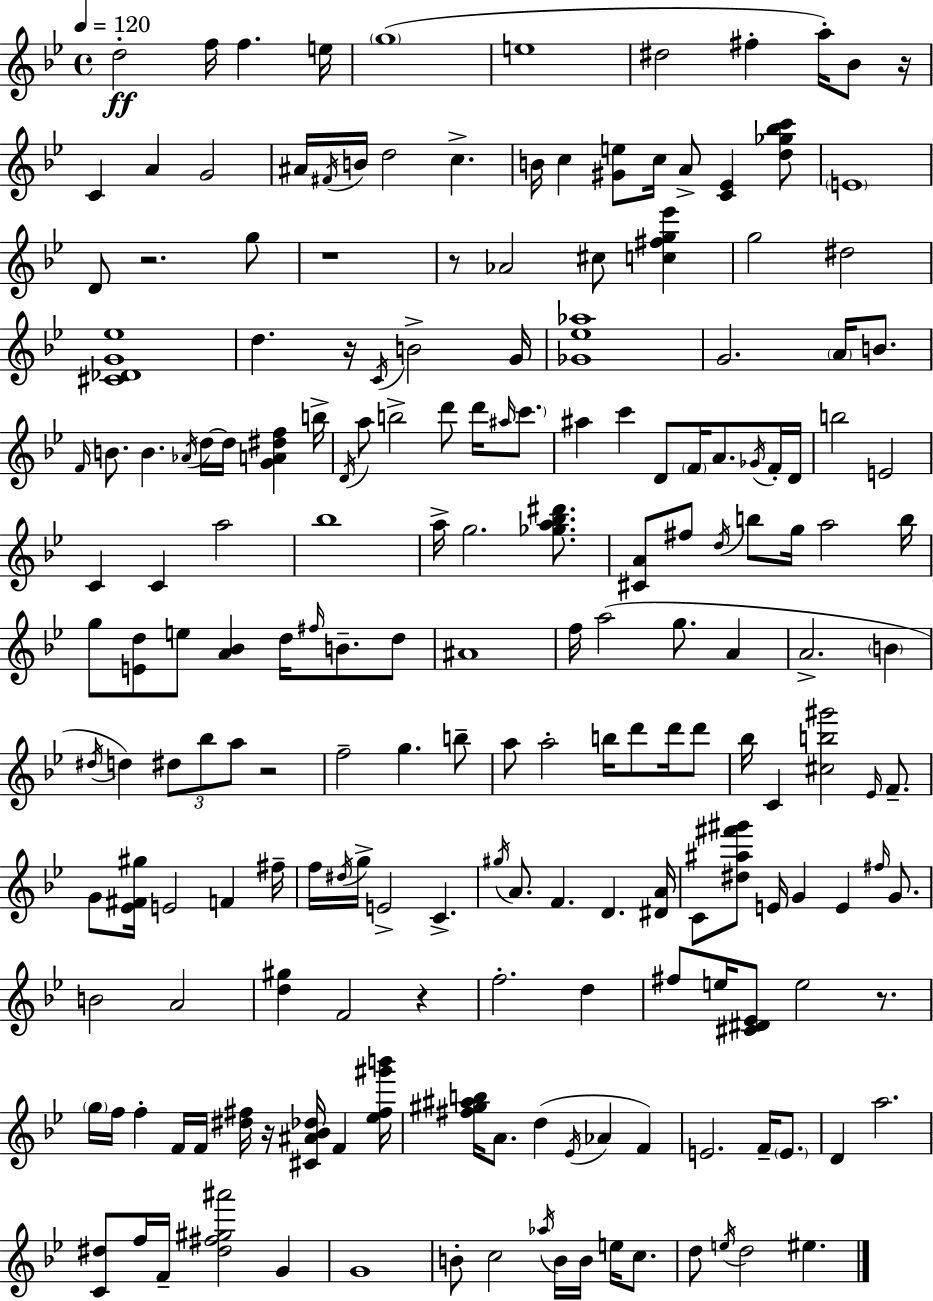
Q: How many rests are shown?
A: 9